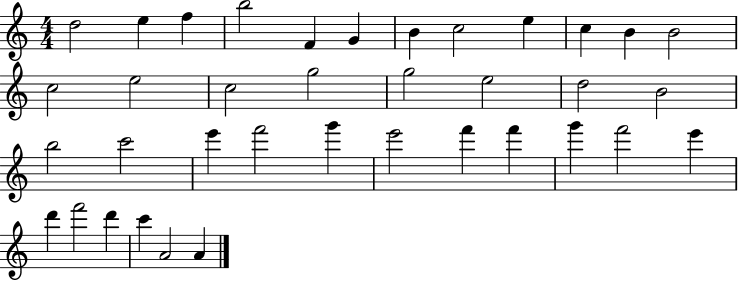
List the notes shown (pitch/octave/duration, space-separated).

D5/h E5/q F5/q B5/h F4/q G4/q B4/q C5/h E5/q C5/q B4/q B4/h C5/h E5/h C5/h G5/h G5/h E5/h D5/h B4/h B5/h C6/h E6/q F6/h G6/q E6/h F6/q F6/q G6/q F6/h E6/q D6/q F6/h D6/q C6/q A4/h A4/q